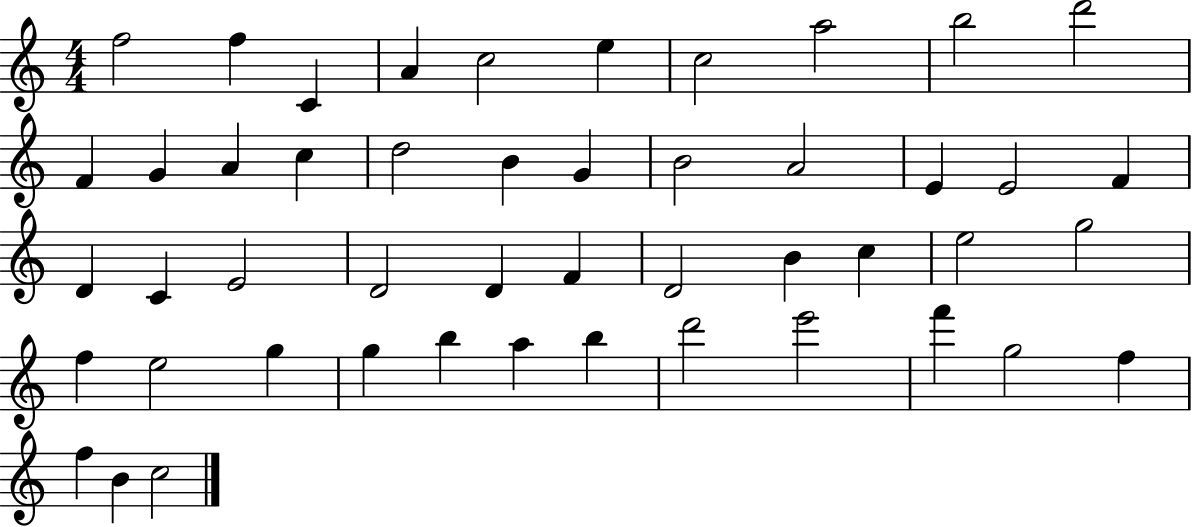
{
  \clef treble
  \numericTimeSignature
  \time 4/4
  \key c \major
  f''2 f''4 c'4 | a'4 c''2 e''4 | c''2 a''2 | b''2 d'''2 | \break f'4 g'4 a'4 c''4 | d''2 b'4 g'4 | b'2 a'2 | e'4 e'2 f'4 | \break d'4 c'4 e'2 | d'2 d'4 f'4 | d'2 b'4 c''4 | e''2 g''2 | \break f''4 e''2 g''4 | g''4 b''4 a''4 b''4 | d'''2 e'''2 | f'''4 g''2 f''4 | \break f''4 b'4 c''2 | \bar "|."
}